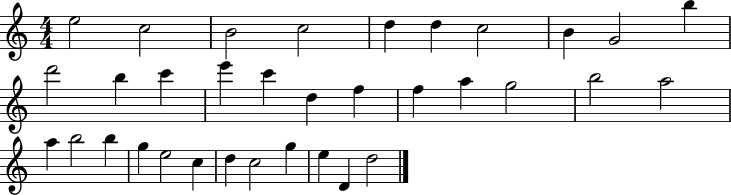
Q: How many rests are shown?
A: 0